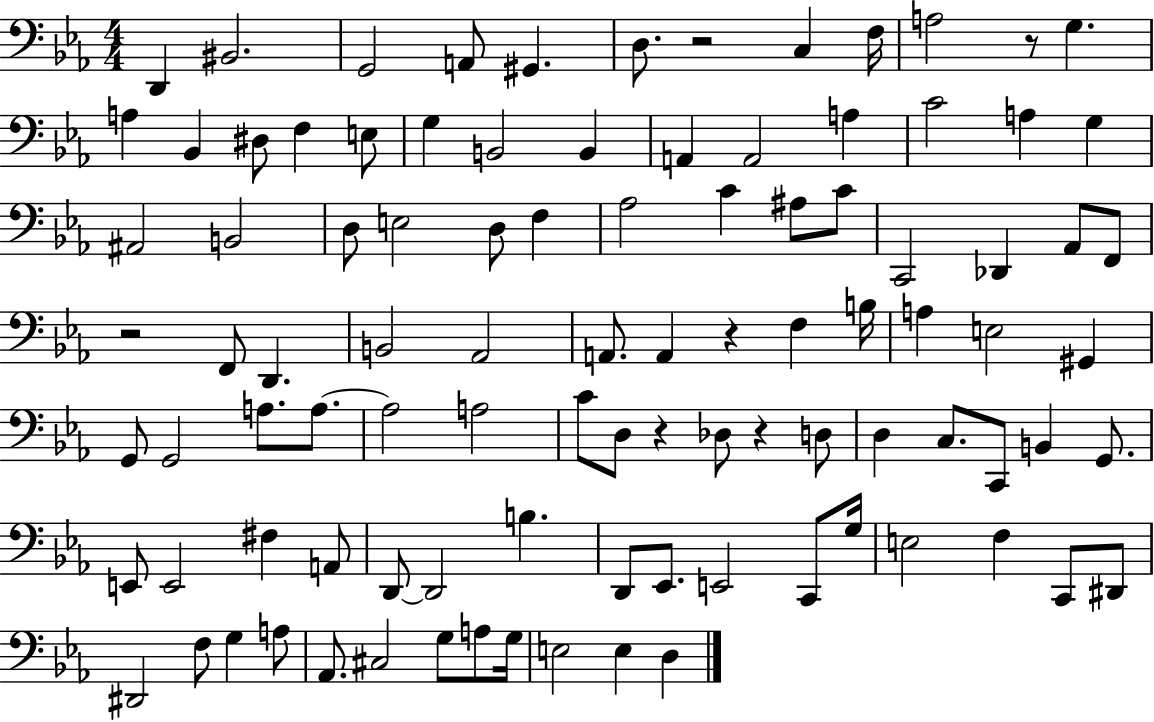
{
  \clef bass
  \numericTimeSignature
  \time 4/4
  \key ees \major
  d,4 bis,2. | g,2 a,8 gis,4. | d8. r2 c4 f16 | a2 r8 g4. | \break a4 bes,4 dis8 f4 e8 | g4 b,2 b,4 | a,4 a,2 a4 | c'2 a4 g4 | \break ais,2 b,2 | d8 e2 d8 f4 | aes2 c'4 ais8 c'8 | c,2 des,4 aes,8 f,8 | \break r2 f,8 d,4. | b,2 aes,2 | a,8. a,4 r4 f4 b16 | a4 e2 gis,4 | \break g,8 g,2 a8. a8.~ | a2 a2 | c'8 d8 r4 des8 r4 d8 | d4 c8. c,8 b,4 g,8. | \break e,8 e,2 fis4 a,8 | d,8~ d,2 b4. | d,8 ees,8. e,2 c,8 g16 | e2 f4 c,8 dis,8 | \break dis,2 f8 g4 a8 | aes,8. cis2 g8 a8 g16 | e2 e4 d4 | \bar "|."
}